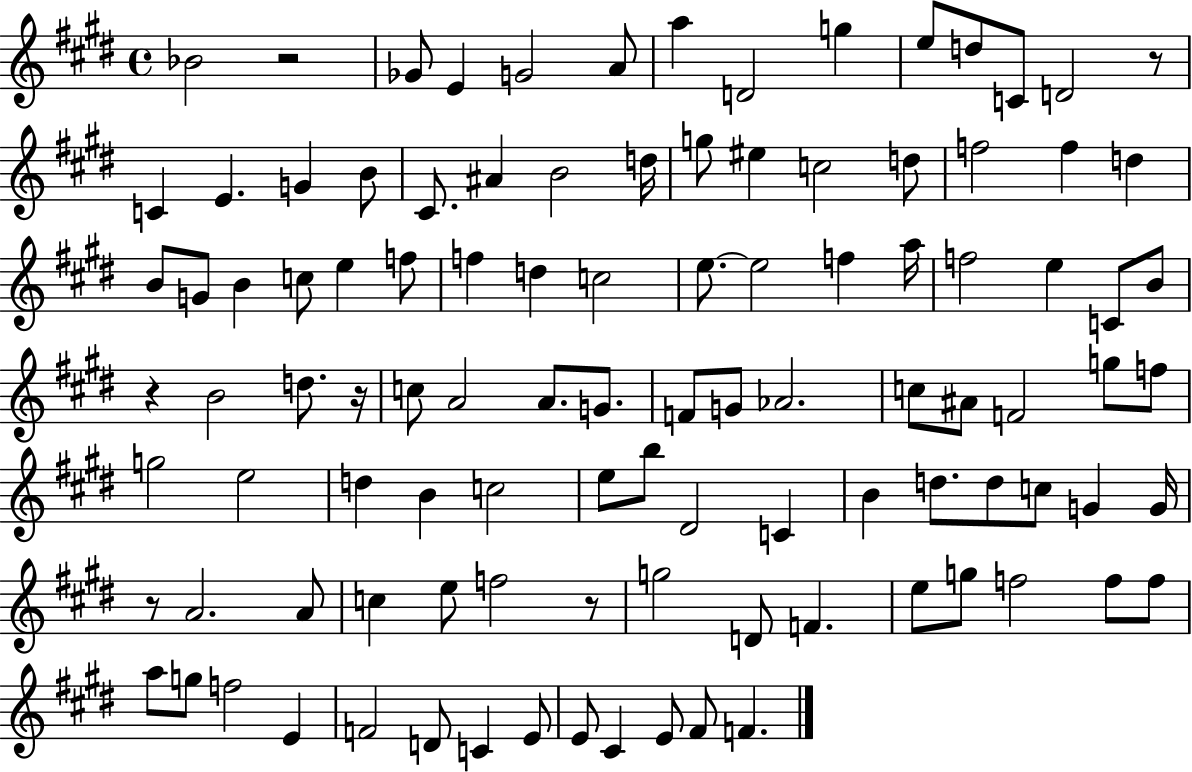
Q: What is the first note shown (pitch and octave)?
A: Bb4